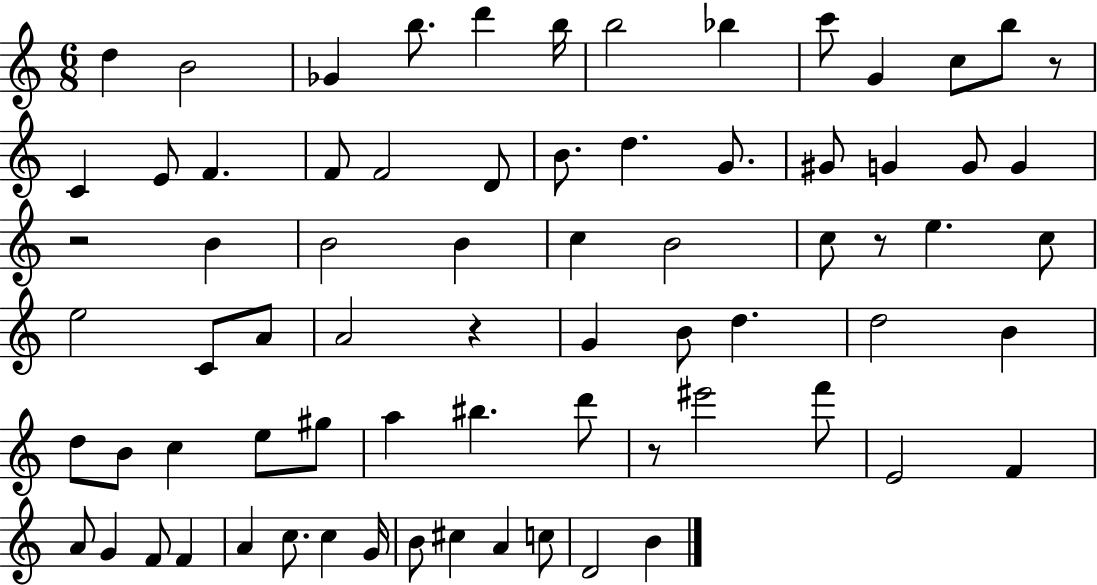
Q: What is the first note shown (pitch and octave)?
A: D5